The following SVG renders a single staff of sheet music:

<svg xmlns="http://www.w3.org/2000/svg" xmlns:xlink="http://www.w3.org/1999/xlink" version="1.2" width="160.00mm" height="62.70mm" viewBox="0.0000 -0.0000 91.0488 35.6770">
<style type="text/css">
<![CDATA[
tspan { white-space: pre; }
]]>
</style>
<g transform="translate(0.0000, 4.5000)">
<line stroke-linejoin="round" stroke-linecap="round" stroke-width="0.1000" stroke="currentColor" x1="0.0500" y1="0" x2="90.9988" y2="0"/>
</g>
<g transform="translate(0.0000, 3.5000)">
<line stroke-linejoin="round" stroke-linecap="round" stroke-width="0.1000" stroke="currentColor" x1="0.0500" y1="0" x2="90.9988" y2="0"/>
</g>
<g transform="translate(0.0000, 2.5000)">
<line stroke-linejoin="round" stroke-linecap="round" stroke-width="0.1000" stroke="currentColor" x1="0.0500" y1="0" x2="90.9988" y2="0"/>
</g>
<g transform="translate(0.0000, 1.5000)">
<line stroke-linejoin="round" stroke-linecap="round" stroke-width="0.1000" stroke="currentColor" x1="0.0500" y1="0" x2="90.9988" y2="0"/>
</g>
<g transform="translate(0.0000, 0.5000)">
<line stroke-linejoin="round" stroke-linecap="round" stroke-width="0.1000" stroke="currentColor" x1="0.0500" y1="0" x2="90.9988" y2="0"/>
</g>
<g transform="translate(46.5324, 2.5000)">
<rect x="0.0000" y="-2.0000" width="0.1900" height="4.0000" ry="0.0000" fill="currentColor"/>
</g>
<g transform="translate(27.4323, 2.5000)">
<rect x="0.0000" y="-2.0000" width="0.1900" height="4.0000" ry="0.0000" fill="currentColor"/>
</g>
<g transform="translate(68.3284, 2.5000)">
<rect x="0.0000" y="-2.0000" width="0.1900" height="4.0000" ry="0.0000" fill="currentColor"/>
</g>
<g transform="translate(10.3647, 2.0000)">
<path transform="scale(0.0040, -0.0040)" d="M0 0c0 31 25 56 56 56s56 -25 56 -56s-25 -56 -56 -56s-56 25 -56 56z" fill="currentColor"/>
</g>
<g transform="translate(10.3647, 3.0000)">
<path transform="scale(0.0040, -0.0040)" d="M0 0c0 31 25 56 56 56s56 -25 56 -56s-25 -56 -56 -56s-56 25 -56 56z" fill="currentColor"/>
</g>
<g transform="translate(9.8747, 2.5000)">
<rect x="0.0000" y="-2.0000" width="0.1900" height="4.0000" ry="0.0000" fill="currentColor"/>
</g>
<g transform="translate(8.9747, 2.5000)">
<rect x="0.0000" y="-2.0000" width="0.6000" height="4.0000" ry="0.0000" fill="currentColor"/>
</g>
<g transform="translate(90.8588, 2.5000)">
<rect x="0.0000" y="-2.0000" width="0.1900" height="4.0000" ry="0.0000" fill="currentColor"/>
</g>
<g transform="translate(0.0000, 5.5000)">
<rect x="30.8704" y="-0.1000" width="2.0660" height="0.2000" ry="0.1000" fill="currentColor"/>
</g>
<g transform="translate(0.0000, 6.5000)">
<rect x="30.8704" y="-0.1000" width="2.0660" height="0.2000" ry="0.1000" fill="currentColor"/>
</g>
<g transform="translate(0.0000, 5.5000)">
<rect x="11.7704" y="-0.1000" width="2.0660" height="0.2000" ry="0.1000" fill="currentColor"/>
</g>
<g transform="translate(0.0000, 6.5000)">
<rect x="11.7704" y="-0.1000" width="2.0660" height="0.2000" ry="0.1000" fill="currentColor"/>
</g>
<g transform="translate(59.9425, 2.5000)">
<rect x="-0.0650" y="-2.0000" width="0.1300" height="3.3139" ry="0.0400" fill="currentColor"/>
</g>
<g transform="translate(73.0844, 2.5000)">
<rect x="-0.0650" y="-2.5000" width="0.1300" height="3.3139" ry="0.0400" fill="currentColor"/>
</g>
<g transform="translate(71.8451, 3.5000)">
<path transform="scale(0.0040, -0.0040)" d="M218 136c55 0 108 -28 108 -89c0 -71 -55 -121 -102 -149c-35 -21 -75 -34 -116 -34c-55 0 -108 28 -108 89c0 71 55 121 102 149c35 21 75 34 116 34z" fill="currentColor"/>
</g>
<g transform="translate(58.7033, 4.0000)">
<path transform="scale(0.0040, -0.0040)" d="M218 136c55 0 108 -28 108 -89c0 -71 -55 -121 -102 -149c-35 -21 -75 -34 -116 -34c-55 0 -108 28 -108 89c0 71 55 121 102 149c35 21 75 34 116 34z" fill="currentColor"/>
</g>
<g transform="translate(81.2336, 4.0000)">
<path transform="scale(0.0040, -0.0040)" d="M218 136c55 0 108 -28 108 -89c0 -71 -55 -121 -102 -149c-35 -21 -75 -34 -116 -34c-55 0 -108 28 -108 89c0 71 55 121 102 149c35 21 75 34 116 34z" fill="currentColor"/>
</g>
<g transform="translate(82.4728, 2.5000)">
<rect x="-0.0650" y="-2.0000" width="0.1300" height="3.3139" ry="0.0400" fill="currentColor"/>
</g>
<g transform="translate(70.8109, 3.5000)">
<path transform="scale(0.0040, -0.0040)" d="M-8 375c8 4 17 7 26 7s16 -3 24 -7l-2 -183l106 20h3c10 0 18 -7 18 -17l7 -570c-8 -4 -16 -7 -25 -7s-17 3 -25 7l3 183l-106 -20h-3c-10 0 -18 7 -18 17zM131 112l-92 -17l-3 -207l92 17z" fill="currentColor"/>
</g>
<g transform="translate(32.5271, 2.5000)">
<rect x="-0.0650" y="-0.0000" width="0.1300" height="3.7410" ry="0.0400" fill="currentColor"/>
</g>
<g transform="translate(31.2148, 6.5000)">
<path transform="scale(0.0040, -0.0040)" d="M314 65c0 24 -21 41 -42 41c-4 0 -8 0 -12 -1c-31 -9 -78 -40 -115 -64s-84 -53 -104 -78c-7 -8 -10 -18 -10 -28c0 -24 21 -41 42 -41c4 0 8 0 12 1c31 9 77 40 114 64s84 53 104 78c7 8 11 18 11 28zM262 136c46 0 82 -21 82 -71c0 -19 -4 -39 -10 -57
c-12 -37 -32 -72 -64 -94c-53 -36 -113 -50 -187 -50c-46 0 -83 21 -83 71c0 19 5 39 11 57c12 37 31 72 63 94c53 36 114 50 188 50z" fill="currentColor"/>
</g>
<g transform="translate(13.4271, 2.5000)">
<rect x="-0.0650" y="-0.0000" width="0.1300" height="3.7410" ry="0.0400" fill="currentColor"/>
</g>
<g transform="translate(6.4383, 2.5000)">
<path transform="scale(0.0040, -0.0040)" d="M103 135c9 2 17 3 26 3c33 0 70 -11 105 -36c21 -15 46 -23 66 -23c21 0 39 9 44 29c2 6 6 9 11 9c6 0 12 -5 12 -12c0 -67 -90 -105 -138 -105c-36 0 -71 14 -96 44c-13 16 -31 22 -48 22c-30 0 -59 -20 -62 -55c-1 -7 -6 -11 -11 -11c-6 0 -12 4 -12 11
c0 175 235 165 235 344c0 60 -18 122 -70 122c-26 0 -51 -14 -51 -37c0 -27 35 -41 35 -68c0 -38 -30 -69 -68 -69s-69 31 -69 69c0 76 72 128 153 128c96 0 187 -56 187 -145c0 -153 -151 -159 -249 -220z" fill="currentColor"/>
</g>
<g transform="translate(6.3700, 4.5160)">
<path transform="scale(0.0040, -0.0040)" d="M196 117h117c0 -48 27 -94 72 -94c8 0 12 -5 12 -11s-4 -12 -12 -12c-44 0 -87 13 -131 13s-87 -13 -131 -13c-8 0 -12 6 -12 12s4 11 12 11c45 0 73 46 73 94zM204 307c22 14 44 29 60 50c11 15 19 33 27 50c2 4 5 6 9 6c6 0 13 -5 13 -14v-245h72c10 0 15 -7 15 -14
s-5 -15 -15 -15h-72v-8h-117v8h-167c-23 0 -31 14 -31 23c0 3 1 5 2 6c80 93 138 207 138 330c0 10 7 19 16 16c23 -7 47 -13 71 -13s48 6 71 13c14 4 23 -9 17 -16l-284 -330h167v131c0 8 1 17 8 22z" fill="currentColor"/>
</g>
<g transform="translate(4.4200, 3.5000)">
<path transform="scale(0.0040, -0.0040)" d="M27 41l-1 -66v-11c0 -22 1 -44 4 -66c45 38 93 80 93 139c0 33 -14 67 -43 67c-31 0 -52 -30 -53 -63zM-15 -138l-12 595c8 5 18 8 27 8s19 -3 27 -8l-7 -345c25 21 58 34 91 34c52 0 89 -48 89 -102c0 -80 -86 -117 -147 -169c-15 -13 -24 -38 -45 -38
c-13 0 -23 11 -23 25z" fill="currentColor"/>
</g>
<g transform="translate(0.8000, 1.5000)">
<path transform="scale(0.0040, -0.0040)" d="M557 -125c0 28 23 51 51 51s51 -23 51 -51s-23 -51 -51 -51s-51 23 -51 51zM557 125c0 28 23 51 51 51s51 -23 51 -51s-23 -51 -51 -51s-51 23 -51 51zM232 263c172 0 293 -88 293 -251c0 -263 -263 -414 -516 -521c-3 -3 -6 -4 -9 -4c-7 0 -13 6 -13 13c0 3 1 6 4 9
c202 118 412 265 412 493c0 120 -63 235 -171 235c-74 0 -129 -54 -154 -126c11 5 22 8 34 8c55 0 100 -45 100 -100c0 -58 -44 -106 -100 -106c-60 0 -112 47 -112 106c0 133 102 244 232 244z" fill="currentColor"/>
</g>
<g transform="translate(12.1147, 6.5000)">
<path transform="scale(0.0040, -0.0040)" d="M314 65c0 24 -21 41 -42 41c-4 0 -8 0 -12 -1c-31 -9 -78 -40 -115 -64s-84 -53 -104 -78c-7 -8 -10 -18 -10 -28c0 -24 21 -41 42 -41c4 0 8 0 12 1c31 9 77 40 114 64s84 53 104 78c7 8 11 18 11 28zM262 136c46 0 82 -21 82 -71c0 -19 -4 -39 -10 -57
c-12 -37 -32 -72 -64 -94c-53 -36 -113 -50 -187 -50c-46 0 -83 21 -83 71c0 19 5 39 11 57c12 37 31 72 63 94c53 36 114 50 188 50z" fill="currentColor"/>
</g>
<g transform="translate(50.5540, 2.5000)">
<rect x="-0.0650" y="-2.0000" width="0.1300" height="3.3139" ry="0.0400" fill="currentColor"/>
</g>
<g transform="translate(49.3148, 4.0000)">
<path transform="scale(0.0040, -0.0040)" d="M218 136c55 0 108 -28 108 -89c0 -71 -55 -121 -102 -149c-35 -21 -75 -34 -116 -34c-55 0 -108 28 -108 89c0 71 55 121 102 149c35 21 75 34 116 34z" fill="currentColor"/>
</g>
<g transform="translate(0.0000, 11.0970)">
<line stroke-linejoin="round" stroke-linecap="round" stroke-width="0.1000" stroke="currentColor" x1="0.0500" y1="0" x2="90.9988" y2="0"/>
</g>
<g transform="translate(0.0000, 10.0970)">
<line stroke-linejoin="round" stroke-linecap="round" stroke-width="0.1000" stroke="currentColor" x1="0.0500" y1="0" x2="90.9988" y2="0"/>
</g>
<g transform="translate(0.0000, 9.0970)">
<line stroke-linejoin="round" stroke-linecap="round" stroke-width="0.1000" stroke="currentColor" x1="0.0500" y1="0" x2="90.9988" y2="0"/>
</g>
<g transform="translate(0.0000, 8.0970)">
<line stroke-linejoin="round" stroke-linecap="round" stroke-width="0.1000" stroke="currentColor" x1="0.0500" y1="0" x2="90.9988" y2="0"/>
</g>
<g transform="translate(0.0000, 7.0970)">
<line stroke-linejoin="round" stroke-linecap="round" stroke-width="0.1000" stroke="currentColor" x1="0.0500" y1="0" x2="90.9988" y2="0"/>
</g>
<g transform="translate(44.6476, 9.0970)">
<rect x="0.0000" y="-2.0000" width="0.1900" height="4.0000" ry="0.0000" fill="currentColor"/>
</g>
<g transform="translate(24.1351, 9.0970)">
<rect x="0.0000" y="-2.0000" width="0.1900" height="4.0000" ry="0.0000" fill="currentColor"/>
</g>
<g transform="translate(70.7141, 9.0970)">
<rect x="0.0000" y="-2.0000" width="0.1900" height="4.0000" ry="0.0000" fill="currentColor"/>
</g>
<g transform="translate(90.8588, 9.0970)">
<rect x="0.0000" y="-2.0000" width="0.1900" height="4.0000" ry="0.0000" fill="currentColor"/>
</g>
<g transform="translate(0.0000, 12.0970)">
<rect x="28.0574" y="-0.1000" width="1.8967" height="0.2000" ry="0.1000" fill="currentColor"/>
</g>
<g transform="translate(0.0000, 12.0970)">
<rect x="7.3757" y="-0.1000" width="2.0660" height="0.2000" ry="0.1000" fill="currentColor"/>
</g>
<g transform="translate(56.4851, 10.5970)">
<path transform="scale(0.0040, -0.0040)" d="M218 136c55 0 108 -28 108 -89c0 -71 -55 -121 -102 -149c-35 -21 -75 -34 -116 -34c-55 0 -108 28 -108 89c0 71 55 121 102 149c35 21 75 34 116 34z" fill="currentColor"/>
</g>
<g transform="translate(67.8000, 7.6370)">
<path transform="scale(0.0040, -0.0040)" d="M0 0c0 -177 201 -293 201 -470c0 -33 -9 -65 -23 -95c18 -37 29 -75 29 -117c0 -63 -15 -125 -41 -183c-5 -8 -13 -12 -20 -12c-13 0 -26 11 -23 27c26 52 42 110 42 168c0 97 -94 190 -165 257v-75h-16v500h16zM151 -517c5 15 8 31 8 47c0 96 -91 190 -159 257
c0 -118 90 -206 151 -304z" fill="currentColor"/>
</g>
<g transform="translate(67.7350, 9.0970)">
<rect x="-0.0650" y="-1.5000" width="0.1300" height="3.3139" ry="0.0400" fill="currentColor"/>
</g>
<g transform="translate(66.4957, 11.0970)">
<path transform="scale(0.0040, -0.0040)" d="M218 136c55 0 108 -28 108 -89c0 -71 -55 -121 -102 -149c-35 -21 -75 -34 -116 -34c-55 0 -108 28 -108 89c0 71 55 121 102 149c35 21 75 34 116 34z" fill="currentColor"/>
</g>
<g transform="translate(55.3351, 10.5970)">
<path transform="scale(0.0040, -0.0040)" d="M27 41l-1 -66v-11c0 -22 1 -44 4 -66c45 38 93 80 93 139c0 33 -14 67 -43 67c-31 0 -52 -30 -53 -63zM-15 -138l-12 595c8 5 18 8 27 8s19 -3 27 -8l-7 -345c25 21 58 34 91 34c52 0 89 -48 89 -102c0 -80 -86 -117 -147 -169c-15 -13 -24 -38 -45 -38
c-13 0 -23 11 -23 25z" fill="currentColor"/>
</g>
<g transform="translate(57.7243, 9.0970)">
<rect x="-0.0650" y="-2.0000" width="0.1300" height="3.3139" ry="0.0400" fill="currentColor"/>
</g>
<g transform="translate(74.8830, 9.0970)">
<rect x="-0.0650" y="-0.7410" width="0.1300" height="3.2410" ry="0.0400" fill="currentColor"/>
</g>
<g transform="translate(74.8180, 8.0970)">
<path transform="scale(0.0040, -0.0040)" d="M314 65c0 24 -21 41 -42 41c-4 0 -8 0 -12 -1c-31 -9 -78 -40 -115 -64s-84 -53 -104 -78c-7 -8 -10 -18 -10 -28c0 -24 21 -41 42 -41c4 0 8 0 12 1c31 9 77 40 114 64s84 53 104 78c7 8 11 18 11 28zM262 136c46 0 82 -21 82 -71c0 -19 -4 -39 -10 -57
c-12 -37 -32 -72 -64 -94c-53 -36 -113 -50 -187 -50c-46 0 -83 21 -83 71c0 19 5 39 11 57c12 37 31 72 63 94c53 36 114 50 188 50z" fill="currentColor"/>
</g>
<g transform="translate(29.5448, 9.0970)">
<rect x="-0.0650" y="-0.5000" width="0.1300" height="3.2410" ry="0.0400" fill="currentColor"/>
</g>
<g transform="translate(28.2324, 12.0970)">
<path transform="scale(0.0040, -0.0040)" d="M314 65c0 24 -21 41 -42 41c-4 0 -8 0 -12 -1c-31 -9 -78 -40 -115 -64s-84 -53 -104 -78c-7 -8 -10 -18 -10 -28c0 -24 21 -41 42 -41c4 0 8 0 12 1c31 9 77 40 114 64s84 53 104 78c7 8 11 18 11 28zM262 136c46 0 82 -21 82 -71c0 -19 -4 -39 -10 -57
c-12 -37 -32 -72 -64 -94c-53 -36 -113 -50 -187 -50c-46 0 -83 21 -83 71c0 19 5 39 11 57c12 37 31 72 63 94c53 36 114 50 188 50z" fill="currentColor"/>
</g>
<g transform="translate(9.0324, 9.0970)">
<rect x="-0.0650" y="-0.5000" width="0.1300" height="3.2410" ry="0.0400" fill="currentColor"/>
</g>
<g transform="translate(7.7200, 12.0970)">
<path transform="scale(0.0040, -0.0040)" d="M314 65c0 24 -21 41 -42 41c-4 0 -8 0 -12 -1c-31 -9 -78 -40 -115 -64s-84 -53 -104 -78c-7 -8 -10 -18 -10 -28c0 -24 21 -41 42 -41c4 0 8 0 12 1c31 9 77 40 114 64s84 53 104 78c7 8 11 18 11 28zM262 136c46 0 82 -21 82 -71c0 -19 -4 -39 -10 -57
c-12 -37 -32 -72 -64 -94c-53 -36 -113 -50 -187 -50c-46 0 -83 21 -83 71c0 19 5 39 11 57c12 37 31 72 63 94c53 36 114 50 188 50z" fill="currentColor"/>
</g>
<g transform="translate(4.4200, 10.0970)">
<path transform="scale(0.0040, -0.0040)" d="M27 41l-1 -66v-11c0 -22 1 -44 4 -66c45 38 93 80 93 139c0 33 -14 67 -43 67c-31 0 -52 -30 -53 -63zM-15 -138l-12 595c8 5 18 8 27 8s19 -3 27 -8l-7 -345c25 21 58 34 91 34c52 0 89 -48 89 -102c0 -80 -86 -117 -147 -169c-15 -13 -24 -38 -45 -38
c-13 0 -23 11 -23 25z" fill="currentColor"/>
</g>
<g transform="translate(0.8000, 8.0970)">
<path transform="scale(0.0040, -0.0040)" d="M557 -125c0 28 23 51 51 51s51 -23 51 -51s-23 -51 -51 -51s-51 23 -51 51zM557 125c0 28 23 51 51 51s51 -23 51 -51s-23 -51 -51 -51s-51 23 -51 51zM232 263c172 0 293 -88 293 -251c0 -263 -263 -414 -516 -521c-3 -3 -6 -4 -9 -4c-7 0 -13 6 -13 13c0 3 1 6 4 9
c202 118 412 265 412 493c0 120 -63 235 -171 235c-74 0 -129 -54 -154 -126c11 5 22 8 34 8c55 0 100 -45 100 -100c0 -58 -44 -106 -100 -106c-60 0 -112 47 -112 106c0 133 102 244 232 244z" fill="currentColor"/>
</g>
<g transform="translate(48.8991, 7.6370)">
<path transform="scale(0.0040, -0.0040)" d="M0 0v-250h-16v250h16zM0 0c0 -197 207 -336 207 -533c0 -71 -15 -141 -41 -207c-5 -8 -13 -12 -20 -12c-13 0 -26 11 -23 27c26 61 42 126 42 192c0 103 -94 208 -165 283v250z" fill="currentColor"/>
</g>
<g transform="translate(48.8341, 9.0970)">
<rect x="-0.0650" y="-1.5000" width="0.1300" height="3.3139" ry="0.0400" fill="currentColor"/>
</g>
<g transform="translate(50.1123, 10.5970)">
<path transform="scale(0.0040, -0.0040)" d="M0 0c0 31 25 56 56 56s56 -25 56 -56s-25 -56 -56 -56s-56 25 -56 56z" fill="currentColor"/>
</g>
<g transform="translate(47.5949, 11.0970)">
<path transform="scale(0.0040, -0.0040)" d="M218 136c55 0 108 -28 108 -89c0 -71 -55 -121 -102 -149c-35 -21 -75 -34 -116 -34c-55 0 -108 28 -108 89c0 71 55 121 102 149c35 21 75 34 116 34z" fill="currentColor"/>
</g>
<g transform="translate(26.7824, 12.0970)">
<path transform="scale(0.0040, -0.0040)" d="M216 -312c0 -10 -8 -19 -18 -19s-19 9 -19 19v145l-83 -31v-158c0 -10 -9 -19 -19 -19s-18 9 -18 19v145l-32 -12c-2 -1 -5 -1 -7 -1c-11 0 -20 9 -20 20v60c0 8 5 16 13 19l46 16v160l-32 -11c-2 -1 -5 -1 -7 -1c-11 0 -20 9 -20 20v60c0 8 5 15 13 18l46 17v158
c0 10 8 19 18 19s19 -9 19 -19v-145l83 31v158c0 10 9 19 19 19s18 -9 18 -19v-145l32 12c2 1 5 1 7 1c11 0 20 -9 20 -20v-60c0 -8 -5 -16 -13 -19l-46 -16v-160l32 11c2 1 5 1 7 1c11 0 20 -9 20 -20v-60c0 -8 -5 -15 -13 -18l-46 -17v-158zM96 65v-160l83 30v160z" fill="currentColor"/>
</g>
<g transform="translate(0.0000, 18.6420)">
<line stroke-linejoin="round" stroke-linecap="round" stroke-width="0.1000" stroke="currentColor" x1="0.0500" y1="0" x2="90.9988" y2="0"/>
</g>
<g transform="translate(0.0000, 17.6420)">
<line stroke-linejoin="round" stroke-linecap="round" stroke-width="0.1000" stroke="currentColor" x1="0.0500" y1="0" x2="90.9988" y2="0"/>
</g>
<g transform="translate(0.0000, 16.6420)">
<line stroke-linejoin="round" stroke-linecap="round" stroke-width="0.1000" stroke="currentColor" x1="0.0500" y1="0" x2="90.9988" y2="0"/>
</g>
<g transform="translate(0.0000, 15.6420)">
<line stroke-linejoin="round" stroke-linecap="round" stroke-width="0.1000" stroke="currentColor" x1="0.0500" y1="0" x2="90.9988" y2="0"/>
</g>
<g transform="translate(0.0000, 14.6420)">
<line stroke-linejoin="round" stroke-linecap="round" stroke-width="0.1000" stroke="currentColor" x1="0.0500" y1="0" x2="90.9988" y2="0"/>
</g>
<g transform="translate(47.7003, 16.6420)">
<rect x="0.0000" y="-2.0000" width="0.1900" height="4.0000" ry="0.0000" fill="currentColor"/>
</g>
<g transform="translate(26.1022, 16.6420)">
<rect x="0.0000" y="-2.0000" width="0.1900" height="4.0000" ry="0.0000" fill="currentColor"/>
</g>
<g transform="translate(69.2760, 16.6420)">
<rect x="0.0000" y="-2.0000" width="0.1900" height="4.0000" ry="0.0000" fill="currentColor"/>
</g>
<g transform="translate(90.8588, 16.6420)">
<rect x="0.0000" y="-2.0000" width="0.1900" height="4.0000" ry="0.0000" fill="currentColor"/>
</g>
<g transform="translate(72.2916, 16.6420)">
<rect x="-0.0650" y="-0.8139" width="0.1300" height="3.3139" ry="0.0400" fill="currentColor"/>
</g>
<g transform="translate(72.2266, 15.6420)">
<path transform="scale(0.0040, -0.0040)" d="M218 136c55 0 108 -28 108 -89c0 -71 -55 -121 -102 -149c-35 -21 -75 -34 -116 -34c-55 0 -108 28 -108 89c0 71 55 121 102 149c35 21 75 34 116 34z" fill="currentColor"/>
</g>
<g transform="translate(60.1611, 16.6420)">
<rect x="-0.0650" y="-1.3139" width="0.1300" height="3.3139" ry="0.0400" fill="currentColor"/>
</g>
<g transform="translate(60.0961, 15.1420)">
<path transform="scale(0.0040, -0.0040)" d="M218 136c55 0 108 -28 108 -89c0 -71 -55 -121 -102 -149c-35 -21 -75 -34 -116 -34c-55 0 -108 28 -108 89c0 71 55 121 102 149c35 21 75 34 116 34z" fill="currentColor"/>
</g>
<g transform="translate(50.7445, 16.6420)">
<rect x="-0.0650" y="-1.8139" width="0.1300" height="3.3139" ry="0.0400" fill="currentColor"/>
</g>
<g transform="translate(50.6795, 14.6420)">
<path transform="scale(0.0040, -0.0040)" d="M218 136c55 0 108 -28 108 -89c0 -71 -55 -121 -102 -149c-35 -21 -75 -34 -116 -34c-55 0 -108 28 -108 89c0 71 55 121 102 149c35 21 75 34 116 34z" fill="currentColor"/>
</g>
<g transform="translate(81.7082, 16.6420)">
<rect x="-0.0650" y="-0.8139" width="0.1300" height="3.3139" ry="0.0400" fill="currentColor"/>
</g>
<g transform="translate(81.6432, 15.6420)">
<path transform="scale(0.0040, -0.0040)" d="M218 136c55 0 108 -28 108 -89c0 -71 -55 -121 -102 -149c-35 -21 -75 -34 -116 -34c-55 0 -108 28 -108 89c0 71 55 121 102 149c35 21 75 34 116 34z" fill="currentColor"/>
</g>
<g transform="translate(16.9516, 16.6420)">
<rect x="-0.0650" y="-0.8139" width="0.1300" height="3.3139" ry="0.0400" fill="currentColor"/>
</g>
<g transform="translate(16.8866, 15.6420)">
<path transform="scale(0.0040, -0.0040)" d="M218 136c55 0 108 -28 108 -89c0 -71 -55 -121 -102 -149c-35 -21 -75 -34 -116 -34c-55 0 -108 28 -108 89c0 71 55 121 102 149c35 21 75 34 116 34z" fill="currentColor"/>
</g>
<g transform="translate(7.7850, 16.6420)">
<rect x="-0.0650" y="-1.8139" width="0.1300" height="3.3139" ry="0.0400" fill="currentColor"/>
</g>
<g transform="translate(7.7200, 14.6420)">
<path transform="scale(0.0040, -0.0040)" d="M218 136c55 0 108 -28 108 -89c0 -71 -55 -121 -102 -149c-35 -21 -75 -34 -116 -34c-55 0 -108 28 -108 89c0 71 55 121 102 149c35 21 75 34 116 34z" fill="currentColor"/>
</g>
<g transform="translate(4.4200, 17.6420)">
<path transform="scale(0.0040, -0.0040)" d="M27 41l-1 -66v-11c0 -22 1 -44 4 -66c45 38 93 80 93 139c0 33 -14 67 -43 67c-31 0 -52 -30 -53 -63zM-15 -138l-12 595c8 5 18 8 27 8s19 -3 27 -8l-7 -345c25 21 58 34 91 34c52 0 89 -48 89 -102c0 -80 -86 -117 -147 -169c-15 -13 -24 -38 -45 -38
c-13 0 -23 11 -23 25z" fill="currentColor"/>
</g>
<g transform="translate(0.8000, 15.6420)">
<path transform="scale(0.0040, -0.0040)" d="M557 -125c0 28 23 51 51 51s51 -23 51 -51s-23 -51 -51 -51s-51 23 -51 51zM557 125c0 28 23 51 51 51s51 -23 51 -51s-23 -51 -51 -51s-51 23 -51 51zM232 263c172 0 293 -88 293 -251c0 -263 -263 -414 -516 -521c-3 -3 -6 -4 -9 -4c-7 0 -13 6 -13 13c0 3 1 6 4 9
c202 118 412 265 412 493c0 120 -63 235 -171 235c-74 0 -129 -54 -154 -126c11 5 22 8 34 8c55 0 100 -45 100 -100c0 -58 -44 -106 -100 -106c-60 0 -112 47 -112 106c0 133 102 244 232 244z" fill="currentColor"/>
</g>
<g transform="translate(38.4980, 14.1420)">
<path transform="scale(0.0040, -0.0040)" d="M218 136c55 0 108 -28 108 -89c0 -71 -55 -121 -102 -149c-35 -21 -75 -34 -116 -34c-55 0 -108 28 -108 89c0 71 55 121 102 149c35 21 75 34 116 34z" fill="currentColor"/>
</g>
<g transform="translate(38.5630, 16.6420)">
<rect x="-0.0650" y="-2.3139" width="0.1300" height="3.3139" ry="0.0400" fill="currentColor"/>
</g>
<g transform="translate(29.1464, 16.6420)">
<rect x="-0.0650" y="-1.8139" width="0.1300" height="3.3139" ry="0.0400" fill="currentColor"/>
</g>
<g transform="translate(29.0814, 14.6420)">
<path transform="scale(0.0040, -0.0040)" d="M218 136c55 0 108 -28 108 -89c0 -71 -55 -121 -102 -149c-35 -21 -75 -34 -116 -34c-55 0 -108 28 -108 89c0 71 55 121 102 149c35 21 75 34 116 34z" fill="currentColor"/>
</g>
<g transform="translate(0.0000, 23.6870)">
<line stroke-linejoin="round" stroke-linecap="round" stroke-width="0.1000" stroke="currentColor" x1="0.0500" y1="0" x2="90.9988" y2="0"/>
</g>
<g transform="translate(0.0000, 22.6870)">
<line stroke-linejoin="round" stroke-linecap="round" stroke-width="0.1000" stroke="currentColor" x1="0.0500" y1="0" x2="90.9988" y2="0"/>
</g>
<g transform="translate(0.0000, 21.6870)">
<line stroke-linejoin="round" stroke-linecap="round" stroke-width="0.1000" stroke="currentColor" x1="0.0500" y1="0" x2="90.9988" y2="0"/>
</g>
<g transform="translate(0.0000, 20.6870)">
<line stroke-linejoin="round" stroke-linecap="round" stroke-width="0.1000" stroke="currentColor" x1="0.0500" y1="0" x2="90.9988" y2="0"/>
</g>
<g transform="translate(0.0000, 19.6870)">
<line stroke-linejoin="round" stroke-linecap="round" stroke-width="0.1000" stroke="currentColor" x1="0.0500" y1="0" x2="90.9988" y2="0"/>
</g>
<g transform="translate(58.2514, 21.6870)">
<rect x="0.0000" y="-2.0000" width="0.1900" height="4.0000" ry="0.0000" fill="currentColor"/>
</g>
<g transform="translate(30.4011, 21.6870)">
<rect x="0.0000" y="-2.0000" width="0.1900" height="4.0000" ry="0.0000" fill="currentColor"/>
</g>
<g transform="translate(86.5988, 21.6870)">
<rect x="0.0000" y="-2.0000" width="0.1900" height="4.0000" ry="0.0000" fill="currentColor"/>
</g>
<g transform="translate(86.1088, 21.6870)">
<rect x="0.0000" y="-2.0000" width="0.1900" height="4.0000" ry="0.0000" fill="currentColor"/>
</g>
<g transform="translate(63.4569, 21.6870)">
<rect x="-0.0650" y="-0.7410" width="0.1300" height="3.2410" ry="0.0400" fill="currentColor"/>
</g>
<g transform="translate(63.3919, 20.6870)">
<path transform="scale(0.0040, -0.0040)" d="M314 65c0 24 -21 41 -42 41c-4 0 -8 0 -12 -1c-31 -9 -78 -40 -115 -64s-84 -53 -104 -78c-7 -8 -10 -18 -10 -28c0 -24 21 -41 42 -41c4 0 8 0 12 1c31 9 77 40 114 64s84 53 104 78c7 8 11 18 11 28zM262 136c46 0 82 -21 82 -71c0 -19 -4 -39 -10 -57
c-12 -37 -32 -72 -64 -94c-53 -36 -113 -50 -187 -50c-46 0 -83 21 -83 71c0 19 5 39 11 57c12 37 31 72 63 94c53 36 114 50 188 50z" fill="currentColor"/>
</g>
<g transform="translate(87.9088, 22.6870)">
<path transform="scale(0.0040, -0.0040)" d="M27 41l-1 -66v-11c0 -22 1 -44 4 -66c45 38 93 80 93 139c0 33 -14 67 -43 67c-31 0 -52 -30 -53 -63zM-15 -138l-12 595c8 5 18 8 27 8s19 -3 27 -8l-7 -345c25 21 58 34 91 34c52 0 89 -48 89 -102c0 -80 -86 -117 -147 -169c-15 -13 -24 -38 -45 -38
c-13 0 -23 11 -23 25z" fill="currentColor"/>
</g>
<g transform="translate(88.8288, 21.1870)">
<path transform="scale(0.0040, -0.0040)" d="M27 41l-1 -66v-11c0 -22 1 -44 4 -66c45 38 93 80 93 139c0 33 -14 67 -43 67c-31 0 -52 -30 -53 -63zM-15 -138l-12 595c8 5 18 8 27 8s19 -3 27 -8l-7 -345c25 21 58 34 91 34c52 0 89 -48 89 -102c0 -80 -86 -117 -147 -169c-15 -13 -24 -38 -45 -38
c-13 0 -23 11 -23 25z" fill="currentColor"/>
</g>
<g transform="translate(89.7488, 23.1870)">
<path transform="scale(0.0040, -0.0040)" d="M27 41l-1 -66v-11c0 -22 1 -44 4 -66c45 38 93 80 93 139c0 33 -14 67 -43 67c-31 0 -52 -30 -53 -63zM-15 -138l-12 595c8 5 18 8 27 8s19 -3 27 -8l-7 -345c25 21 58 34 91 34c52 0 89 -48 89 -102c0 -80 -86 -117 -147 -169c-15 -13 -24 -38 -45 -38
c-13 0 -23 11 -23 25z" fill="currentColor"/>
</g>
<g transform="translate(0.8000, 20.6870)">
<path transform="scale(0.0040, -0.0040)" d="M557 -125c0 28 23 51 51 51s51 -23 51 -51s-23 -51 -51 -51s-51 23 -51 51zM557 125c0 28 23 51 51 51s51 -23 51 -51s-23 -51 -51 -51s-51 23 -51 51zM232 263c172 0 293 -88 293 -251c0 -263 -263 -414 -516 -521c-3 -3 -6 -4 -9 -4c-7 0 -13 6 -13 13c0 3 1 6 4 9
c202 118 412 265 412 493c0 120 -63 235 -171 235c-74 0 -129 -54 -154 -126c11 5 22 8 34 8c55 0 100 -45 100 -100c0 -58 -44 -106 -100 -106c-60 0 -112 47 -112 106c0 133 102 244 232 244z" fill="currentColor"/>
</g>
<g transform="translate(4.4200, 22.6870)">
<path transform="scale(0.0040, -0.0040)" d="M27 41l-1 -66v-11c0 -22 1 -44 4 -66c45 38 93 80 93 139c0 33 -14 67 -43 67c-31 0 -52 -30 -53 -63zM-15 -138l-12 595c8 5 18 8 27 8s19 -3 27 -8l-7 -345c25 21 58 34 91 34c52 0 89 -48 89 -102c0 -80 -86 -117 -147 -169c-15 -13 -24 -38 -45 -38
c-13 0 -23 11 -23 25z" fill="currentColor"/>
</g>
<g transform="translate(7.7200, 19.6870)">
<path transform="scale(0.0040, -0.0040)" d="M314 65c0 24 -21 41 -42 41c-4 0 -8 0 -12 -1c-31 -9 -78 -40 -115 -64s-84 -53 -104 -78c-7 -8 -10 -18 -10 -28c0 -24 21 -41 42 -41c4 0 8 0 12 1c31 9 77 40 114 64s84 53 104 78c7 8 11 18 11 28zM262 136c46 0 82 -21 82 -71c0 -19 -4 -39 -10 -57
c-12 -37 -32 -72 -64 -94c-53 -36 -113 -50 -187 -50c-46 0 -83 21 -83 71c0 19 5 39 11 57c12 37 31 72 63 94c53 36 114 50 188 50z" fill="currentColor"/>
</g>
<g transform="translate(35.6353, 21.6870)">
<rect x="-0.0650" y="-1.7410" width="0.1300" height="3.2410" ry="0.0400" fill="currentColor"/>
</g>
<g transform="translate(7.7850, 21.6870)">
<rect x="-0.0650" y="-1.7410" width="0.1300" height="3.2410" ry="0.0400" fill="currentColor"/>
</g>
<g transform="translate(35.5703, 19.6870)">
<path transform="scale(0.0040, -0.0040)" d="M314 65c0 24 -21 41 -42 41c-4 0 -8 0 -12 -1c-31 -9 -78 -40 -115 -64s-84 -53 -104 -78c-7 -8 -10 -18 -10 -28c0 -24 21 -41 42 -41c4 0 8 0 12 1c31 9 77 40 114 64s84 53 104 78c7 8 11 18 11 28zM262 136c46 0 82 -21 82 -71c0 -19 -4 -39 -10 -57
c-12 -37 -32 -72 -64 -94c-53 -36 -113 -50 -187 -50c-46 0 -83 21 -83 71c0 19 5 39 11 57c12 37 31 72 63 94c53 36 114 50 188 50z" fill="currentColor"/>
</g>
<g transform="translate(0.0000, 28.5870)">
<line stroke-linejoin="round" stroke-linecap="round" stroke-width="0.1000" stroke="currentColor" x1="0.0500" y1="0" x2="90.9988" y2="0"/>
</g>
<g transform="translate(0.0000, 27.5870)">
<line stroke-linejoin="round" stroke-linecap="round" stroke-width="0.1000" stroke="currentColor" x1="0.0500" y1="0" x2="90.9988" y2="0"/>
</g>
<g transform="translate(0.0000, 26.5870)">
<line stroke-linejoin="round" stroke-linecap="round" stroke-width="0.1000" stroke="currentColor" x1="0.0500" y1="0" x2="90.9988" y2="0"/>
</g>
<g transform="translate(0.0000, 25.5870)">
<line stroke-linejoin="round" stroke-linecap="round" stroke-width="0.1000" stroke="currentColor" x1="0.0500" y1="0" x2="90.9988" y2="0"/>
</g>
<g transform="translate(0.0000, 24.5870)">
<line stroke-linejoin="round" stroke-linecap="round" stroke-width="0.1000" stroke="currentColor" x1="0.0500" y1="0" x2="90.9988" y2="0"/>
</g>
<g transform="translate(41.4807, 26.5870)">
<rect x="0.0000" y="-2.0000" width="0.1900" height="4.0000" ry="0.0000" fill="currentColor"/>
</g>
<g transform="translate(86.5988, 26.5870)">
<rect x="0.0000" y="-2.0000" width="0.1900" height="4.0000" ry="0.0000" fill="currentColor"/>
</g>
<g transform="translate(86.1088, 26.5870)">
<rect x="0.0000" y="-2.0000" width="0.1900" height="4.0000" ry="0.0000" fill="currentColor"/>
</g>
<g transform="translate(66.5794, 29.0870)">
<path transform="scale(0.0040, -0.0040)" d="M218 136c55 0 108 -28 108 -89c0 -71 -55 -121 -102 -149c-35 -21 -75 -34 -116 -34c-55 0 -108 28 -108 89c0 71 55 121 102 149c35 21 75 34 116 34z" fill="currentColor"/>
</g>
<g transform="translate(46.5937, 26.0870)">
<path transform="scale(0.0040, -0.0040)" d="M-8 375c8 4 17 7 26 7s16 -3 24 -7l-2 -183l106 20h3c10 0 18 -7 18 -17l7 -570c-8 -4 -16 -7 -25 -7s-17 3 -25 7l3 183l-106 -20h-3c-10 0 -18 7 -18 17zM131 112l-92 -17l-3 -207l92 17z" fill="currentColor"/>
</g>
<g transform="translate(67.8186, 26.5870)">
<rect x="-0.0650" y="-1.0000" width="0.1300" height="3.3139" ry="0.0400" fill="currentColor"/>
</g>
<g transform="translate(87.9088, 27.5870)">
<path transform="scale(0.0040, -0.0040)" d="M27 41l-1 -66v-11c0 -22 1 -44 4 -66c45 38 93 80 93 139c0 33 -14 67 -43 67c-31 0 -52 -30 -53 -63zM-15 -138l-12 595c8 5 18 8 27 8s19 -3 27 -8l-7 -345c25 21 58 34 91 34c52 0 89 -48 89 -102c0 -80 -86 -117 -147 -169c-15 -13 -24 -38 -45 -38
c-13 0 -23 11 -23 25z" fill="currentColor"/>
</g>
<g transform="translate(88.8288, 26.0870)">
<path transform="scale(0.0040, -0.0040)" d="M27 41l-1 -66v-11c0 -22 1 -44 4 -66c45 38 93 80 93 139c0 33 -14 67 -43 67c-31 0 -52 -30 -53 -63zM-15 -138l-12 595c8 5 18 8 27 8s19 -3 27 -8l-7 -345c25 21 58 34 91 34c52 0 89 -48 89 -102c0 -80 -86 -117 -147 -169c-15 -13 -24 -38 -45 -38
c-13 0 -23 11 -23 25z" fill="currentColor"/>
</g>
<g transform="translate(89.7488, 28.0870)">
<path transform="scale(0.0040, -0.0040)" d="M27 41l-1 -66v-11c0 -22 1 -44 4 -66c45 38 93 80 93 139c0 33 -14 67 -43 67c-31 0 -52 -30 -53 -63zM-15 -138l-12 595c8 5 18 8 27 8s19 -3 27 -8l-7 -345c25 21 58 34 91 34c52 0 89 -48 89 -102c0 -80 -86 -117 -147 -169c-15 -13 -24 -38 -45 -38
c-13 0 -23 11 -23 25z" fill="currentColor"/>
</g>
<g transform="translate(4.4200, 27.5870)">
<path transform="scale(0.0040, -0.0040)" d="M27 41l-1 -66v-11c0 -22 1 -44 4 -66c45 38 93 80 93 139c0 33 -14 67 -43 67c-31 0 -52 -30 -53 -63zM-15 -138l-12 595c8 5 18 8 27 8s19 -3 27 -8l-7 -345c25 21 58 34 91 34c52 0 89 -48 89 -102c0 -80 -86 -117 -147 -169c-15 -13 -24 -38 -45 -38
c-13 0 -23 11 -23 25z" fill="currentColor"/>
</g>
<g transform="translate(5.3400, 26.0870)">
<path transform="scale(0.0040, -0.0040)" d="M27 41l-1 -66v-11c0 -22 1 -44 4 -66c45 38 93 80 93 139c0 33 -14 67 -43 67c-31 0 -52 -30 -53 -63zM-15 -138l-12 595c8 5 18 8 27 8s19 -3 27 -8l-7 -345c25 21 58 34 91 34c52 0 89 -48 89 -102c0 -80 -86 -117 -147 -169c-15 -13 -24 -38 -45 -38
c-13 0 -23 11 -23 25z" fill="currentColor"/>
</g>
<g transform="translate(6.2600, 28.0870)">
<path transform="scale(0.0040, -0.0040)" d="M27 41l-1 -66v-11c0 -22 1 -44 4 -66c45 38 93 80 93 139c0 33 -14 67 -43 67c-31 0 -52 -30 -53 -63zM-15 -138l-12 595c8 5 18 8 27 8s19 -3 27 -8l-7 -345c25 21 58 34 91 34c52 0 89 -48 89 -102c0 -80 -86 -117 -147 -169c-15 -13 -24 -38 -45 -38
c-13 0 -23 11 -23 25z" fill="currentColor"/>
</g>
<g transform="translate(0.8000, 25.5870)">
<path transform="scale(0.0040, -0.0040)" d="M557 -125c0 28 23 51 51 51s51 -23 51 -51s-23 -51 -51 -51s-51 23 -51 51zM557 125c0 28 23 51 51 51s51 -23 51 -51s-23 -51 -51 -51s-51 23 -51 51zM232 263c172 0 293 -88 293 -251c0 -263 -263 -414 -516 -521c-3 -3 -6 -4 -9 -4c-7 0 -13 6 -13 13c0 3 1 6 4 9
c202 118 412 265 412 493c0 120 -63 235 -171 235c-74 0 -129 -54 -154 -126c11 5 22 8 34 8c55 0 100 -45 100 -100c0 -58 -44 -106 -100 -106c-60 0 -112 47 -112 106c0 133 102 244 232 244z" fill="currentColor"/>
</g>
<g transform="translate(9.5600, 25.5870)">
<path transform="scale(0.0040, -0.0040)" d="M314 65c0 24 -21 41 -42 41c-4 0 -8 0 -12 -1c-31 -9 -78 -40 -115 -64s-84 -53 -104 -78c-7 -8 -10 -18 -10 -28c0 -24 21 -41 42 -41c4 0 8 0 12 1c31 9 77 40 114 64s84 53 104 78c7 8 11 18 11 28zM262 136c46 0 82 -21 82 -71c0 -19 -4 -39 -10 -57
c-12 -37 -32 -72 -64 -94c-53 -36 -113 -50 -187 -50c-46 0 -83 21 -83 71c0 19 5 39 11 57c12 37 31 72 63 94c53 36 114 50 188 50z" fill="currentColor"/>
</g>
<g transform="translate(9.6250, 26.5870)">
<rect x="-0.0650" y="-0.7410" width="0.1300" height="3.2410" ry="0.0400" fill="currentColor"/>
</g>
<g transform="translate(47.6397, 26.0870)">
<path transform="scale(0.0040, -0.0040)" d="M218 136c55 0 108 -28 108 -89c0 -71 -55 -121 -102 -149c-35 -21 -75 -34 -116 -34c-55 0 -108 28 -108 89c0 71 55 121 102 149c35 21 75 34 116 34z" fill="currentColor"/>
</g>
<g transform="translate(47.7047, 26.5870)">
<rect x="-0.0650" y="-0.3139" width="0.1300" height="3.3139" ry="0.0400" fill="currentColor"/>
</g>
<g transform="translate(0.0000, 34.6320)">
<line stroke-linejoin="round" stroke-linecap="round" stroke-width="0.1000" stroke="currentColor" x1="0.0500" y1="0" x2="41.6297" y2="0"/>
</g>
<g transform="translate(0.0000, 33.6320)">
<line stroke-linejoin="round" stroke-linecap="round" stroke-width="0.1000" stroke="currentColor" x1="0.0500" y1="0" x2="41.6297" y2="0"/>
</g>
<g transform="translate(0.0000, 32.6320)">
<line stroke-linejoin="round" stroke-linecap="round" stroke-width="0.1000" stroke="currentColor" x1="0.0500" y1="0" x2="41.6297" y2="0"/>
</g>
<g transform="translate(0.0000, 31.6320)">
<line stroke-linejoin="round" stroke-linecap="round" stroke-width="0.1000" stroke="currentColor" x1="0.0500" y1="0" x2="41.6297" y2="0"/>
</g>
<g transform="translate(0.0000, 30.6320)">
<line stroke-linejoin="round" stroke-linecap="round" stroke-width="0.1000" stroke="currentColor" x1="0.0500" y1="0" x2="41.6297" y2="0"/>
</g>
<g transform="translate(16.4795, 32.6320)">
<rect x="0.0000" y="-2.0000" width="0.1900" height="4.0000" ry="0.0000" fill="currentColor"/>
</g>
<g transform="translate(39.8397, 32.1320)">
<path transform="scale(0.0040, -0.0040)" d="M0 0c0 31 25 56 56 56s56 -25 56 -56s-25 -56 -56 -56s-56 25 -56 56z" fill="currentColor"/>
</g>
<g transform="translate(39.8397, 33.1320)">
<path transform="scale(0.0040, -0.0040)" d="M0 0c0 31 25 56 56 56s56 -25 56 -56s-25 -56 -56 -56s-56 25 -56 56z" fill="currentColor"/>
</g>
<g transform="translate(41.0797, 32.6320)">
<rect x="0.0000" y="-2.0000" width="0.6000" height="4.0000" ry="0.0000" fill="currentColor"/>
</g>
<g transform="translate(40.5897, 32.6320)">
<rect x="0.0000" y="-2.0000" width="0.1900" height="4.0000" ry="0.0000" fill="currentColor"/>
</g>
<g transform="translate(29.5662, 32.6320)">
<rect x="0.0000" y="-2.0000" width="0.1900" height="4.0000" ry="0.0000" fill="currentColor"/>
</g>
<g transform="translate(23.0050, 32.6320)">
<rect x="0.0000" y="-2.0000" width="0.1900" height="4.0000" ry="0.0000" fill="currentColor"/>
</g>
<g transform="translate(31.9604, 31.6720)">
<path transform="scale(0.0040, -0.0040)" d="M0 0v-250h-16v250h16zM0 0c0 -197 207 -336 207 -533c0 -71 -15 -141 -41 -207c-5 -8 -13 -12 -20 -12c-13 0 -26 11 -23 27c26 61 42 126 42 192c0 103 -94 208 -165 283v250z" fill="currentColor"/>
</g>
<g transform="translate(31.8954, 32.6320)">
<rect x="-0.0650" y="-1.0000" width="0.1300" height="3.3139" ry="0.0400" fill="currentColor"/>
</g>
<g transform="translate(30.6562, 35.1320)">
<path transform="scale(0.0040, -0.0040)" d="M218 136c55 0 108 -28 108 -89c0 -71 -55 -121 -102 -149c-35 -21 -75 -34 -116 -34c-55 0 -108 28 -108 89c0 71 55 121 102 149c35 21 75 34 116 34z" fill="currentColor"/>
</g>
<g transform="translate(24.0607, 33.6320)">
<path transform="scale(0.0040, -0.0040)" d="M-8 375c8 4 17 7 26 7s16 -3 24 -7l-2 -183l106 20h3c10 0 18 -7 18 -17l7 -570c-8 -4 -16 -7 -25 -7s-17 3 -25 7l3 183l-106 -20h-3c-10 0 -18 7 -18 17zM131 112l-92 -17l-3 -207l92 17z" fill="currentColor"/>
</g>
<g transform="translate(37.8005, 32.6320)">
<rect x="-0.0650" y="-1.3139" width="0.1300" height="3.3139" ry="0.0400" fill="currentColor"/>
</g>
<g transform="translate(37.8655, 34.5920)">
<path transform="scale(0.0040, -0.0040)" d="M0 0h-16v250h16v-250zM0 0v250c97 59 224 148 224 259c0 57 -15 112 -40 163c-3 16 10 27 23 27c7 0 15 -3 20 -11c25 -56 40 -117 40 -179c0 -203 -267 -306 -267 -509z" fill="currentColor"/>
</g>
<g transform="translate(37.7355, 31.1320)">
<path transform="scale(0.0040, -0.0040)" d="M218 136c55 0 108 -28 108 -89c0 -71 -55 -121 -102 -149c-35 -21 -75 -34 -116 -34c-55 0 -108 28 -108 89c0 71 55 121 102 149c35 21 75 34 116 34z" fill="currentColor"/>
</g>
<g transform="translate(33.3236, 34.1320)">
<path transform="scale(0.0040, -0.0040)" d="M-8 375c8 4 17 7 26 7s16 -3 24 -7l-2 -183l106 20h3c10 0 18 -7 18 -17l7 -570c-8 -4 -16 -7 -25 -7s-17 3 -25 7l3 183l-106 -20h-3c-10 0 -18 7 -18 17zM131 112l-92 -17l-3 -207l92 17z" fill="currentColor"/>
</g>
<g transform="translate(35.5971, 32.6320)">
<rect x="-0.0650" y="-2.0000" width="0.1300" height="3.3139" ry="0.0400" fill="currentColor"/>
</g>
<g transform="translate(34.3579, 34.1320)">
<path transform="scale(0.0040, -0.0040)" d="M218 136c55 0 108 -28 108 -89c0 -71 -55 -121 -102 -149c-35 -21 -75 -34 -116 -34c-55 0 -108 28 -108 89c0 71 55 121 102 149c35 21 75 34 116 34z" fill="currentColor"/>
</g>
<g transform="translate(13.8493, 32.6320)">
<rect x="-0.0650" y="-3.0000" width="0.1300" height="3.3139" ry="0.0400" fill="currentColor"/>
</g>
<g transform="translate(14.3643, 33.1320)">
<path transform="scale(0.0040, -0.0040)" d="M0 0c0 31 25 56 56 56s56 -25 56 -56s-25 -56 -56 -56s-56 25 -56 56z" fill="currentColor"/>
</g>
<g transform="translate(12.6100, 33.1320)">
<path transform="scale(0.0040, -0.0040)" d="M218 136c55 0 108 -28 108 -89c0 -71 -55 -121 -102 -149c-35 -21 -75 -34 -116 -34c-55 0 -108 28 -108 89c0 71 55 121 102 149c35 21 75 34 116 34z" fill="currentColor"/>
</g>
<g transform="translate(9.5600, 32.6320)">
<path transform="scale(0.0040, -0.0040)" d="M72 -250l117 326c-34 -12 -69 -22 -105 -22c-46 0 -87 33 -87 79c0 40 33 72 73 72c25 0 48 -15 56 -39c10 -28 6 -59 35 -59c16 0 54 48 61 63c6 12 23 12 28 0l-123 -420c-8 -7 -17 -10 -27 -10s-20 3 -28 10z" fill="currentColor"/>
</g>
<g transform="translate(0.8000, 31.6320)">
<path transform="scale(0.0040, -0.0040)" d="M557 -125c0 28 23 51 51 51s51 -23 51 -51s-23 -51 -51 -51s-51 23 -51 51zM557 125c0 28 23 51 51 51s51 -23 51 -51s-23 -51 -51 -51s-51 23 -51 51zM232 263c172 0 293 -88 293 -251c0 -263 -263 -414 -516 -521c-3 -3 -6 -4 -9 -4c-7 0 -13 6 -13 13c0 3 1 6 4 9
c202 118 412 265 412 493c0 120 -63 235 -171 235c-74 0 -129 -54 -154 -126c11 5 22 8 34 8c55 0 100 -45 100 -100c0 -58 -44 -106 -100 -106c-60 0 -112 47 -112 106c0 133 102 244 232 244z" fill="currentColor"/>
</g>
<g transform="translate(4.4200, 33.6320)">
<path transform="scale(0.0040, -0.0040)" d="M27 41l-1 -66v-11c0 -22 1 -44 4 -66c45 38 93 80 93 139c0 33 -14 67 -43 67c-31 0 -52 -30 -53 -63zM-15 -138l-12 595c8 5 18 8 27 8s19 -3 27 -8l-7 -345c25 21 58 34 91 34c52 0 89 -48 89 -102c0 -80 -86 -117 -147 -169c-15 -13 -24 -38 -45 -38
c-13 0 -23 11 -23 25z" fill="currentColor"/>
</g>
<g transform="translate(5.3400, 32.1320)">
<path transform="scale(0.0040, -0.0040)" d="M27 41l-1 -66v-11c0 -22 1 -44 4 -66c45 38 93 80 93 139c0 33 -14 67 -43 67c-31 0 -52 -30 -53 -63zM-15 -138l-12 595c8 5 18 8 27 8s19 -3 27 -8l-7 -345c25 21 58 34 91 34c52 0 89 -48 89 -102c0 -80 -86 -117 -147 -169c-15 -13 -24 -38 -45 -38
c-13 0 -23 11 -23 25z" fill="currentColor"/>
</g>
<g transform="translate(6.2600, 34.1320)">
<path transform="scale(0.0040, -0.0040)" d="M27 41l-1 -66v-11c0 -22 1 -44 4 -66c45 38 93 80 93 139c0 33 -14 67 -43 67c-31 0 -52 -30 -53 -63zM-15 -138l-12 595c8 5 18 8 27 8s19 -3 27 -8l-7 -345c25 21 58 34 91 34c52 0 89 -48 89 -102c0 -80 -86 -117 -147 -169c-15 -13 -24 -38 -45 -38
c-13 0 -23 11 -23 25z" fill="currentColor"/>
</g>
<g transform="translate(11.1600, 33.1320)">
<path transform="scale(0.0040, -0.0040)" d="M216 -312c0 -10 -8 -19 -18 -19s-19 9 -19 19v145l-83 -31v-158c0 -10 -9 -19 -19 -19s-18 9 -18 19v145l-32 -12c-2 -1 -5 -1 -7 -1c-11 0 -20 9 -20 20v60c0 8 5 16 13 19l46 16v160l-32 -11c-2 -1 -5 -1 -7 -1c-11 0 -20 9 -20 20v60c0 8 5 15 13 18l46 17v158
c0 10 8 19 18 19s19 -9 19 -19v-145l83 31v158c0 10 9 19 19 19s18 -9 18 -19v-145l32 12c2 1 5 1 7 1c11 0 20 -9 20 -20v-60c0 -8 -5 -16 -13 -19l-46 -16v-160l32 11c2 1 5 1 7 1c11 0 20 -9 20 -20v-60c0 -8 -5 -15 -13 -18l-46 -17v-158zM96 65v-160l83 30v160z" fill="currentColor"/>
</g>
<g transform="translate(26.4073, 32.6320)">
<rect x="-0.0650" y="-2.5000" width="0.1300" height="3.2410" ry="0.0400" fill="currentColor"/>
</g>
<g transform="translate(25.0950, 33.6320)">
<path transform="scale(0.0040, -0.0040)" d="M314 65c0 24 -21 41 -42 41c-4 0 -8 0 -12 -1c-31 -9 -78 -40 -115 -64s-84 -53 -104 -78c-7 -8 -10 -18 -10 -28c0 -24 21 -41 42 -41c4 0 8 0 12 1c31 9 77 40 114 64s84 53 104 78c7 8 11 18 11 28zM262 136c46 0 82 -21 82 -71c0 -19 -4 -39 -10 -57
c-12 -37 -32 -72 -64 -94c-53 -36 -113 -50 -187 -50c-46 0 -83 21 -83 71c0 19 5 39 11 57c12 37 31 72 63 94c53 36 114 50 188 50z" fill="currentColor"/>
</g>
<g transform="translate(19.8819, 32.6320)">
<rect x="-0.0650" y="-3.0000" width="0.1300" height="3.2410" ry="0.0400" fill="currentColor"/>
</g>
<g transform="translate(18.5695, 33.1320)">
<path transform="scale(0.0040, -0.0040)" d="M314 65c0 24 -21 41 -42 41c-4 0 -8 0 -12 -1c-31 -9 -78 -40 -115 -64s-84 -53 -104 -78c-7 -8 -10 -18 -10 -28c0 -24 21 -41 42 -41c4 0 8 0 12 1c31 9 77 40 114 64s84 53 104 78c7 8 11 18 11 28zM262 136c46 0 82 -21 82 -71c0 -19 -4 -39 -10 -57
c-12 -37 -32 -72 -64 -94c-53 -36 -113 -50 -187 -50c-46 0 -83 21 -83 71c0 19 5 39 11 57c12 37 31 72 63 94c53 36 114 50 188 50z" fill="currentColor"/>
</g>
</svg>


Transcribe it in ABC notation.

X:1
T:
M:2/4
L:1/8
K:F clef=bass
|: C,,4 | C,,4 | A,,2 A,,2 | =B,,2 A,,2 |
E,,4 | ^E,,4 | G,,3/2 _A,,2 G,,/2 | F,4 |
A,2 F,2 | A,2 B,2 | A,2 G,2 | F,2 F,2 |
A,4 | A,4 | F,4 ||
K:Eb clef=bass
F,4 | =E,2 F,,2 ||
K:Cm clef=bass
z ^C,3 | C,4 | =B,,4 | F,, =A,,2 G, :|